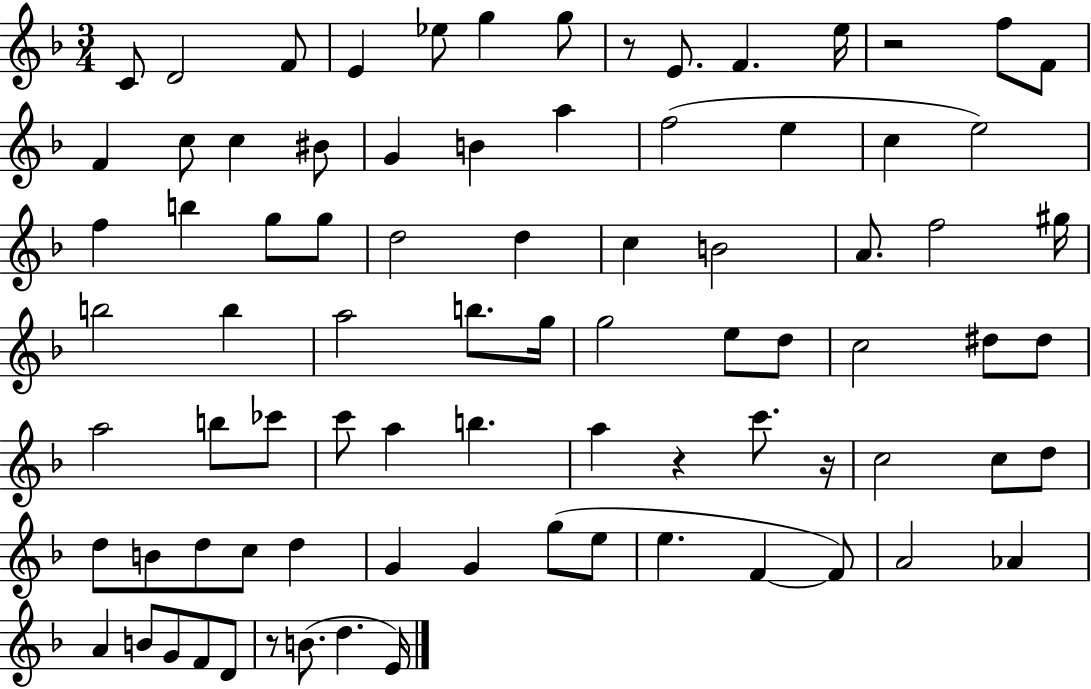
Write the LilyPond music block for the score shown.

{
  \clef treble
  \numericTimeSignature
  \time 3/4
  \key f \major
  c'8 d'2 f'8 | e'4 ees''8 g''4 g''8 | r8 e'8. f'4. e''16 | r2 f''8 f'8 | \break f'4 c''8 c''4 bis'8 | g'4 b'4 a''4 | f''2( e''4 | c''4 e''2) | \break f''4 b''4 g''8 g''8 | d''2 d''4 | c''4 b'2 | a'8. f''2 gis''16 | \break b''2 b''4 | a''2 b''8. g''16 | g''2 e''8 d''8 | c''2 dis''8 dis''8 | \break a''2 b''8 ces'''8 | c'''8 a''4 b''4. | a''4 r4 c'''8. r16 | c''2 c''8 d''8 | \break d''8 b'8 d''8 c''8 d''4 | g'4 g'4 g''8( e''8 | e''4. f'4~ f'8) | a'2 aes'4 | \break a'4 b'8 g'8 f'8 d'8 | r8 b'8.( d''4. e'16) | \bar "|."
}